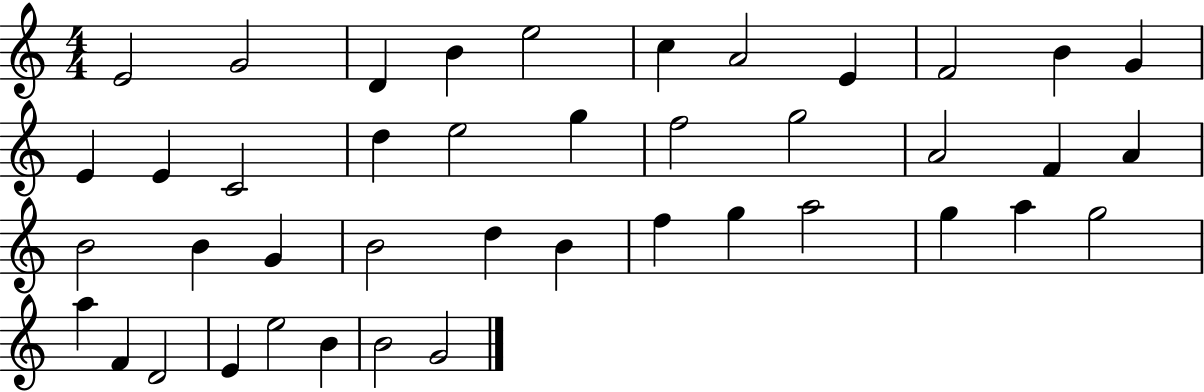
{
  \clef treble
  \numericTimeSignature
  \time 4/4
  \key c \major
  e'2 g'2 | d'4 b'4 e''2 | c''4 a'2 e'4 | f'2 b'4 g'4 | \break e'4 e'4 c'2 | d''4 e''2 g''4 | f''2 g''2 | a'2 f'4 a'4 | \break b'2 b'4 g'4 | b'2 d''4 b'4 | f''4 g''4 a''2 | g''4 a''4 g''2 | \break a''4 f'4 d'2 | e'4 e''2 b'4 | b'2 g'2 | \bar "|."
}